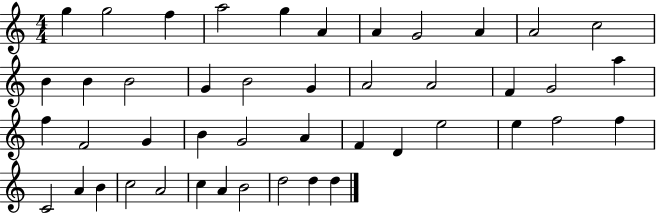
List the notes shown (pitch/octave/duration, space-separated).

G5/q G5/h F5/q A5/h G5/q A4/q A4/q G4/h A4/q A4/h C5/h B4/q B4/q B4/h G4/q B4/h G4/q A4/h A4/h F4/q G4/h A5/q F5/q F4/h G4/q B4/q G4/h A4/q F4/q D4/q E5/h E5/q F5/h F5/q C4/h A4/q B4/q C5/h A4/h C5/q A4/q B4/h D5/h D5/q D5/q